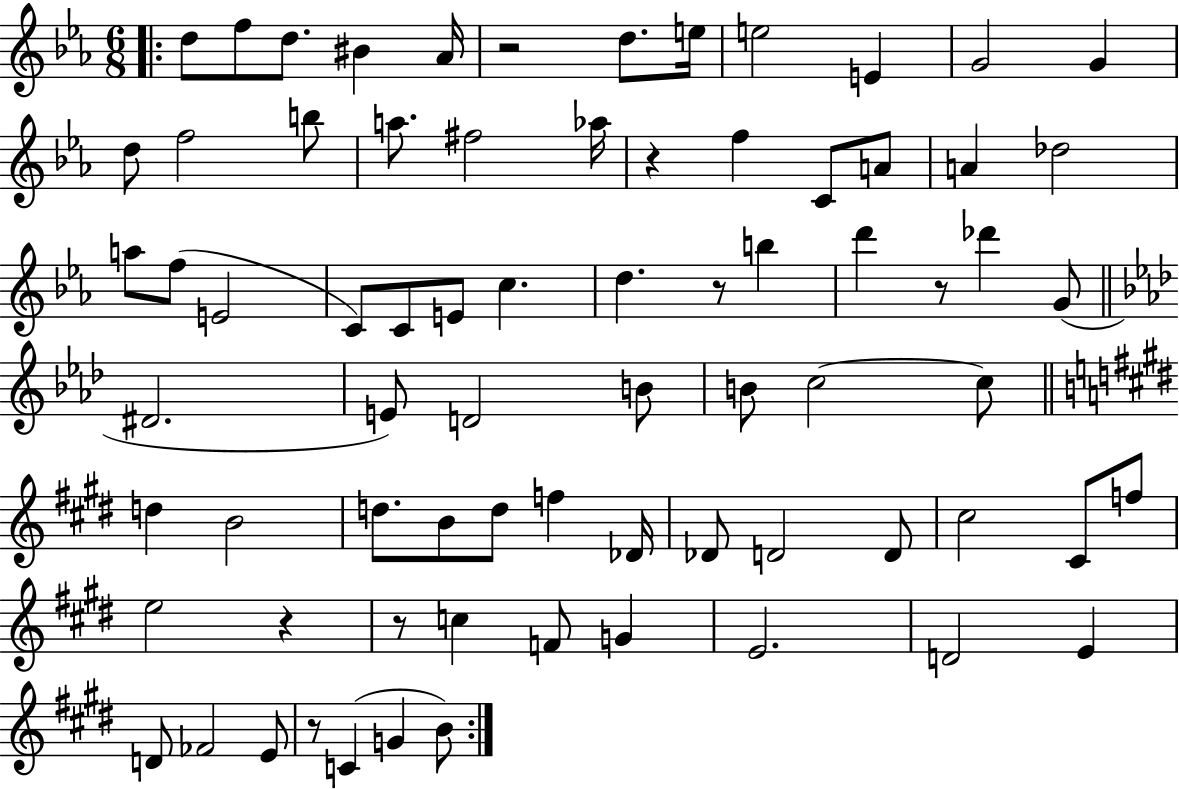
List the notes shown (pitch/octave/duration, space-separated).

D5/e F5/e D5/e. B#4/q Ab4/s R/h D5/e. E5/s E5/h E4/q G4/h G4/q D5/e F5/h B5/e A5/e. F#5/h Ab5/s R/q F5/q C4/e A4/e A4/q Db5/h A5/e F5/e E4/h C4/e C4/e E4/e C5/q. D5/q. R/e B5/q D6/q R/e Db6/q G4/e D#4/h. E4/e D4/h B4/e B4/e C5/h C5/e D5/q B4/h D5/e. B4/e D5/e F5/q Db4/s Db4/e D4/h D4/e C#5/h C#4/e F5/e E5/h R/q R/e C5/q F4/e G4/q E4/h. D4/h E4/q D4/e Fb4/h E4/e R/e C4/q G4/q B4/e